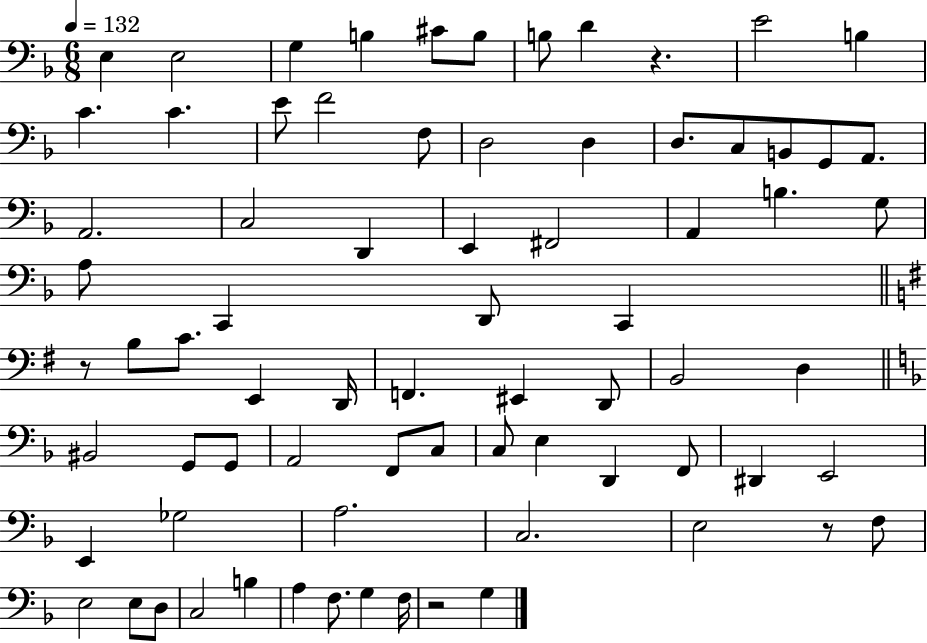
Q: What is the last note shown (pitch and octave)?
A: G3